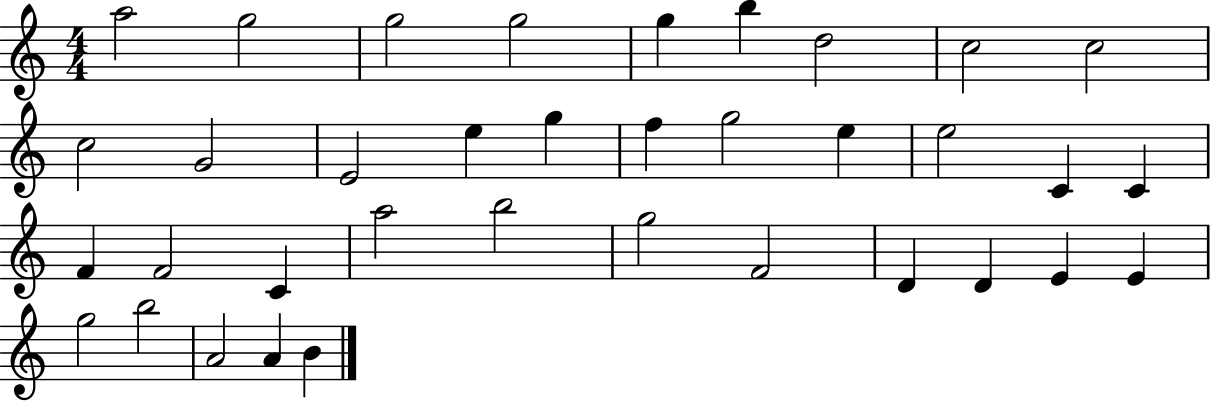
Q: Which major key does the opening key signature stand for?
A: C major